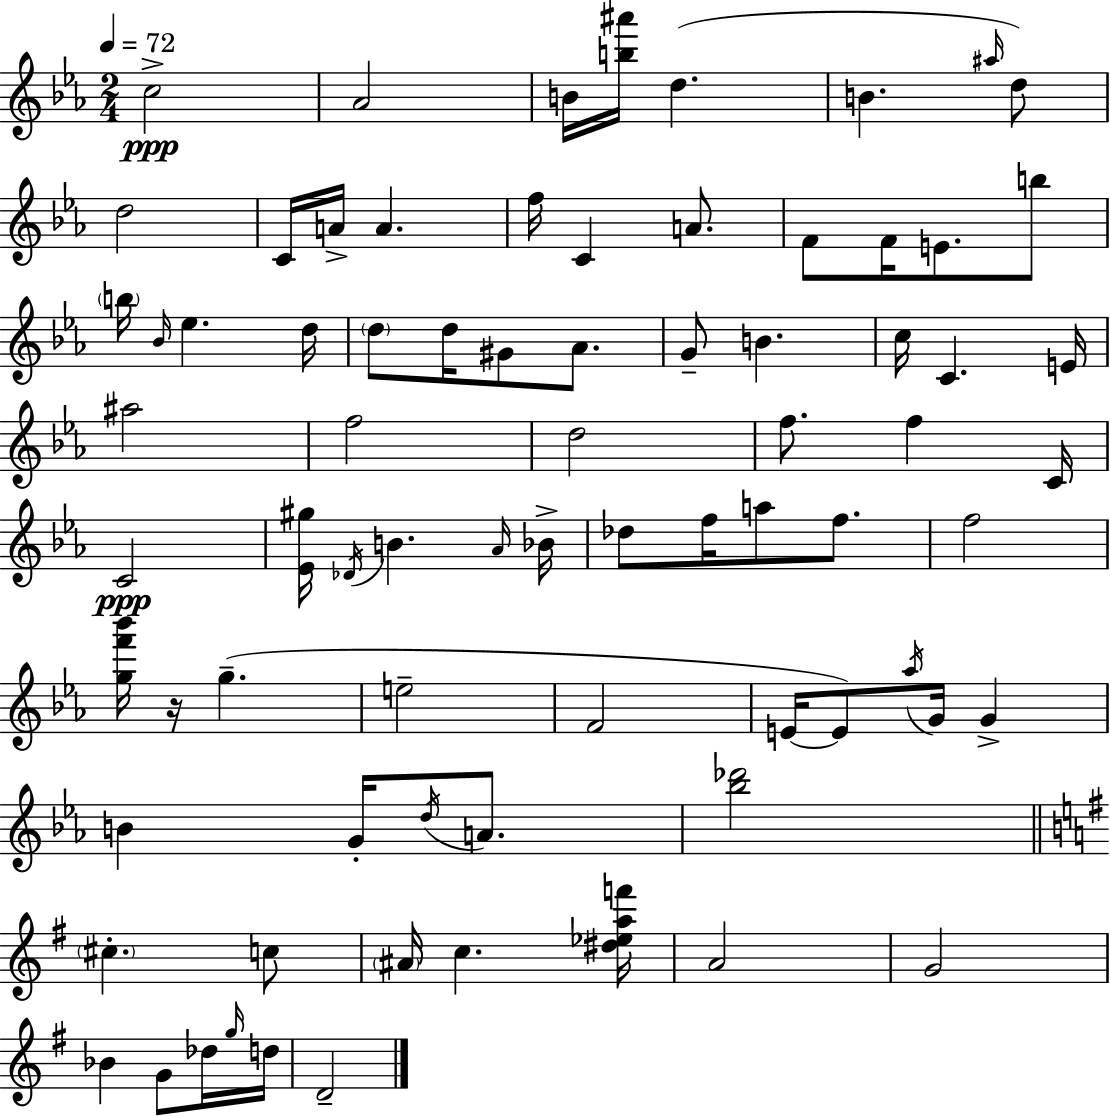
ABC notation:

X:1
T:
M:2/4
L:1/8
Q:1/4=72
K:Cm
!ppp!!accent!c4 | A4 | =B/2 [=b^a']/2 (d3 | =B3 {^a/2} d) |
d4 | C/2 !accent!=A/2 =A3 | f/2 C2 =A3/2 | F F/2 =E3/2 =b |
=b/2 {_B/2} e3 d/2 | d d/2 ^G A3/2 | !tenuto!G =B3 | c/2 C3 =E/2 |
^a4 | f4 | d4 | f3/2 f2 C/2 |
!ppp!C4 | [E^g]/2 {/_D/2} =B3 {A/2} !accent!_B/2 | _d f/2 =a f3/2 | f4 |
[gf'b']/2 z/2 (!tenuto!g3 | !tenuto!=e4 | F4 | =E/2- =E) {/a/2} G/2 !accent!G2 |
=B2 .G/2 {/d/2} =A3/2 | [b_d']4 ||
K:G
.^c3 =c | ^A/2 c3 [^d_e=a=f']/2 | A4 | G4 |
_B2 G _d/2 {g/2} =d/2 | !tenuto!D4 |]